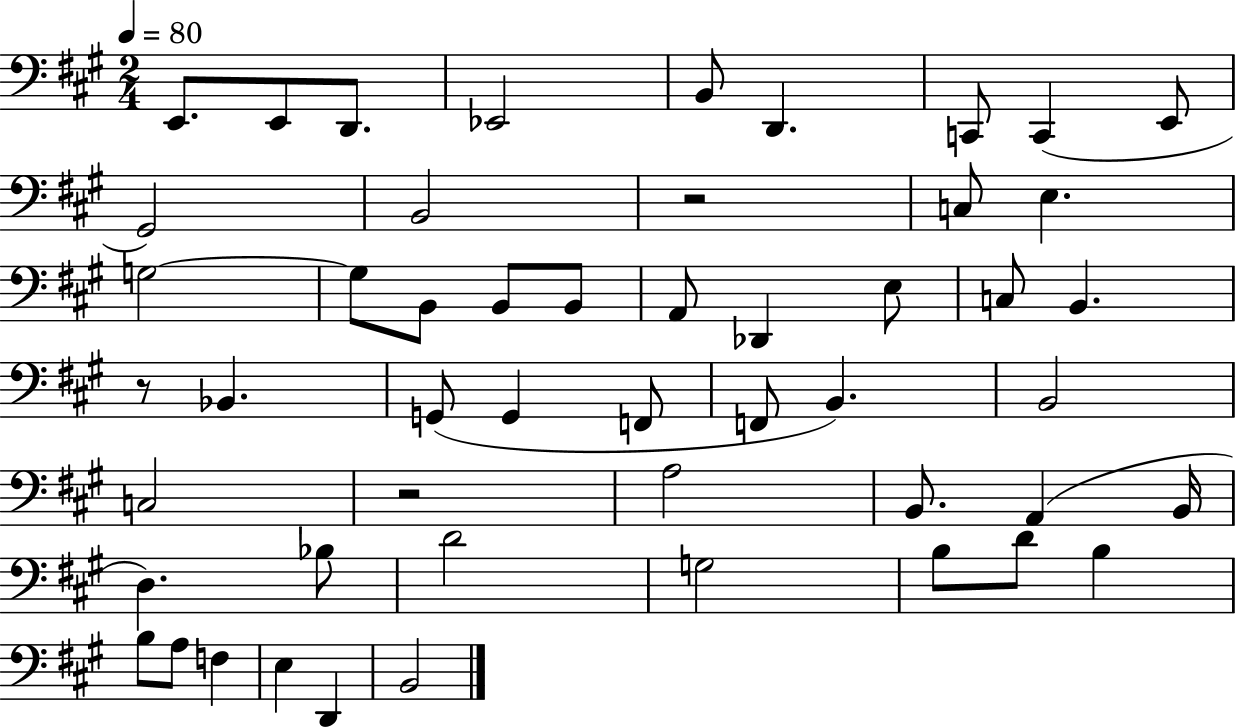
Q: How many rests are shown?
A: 3